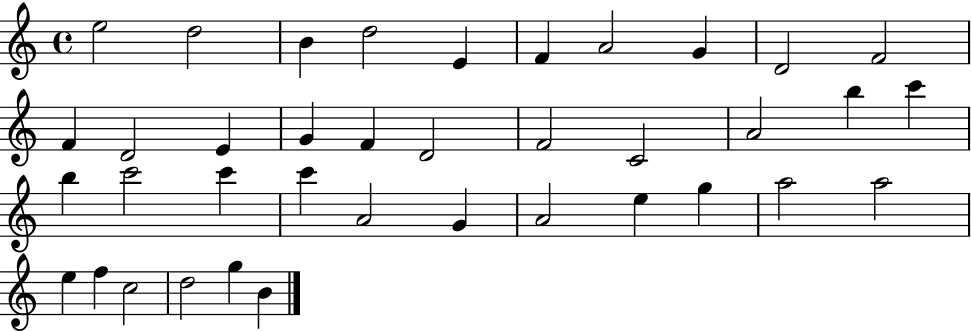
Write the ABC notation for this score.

X:1
T:
M:C
L:1/8
K:C
e4 d4 | B2 d4 E2 | F2 A4 G2 | D4 F4 |
F2 D4 E2 | G2 F2 D4 | F4 C4 | A4 b2 c'2 |
b2 c'4 c'2 | c'2 A4 G2 | A4 e2 g2 | a4 a4 |
e2 f2 c4 | d4 g2 B2 |]